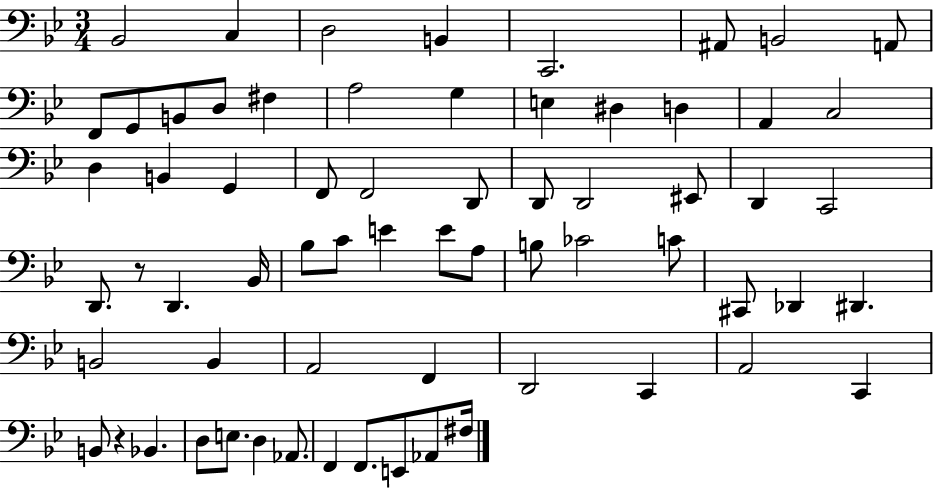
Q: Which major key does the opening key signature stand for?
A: Bb major